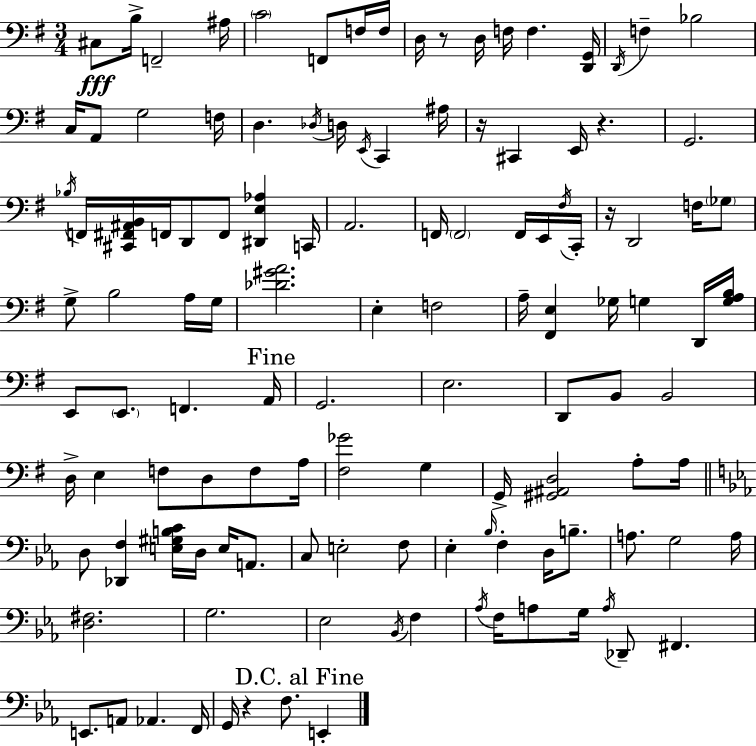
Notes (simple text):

C#3/e B3/s F2/h A#3/s C4/h F2/e F3/s F3/s D3/s R/e D3/s F3/s F3/q. [D2,G2]/s {D2/s} F3/q Bb3/h C3/s A2/e G3/h F3/s D3/q. {Db3/s} D3/s {E2/s} C2/q A#3/s R/s C#2/q E2/s R/q. G2/h. {Bb3/s} F2/s [C#2,F#2,A#2,B2]/s F2/s D2/e F2/e [D#2,E3,Ab3]/q C2/s A2/h. F2/s F2/h F2/s E2/s {F#3/s} C2/s R/s D2/h F3/s Gb3/e G3/e B3/h A3/s G3/s [Db4,G#4,A4]/h. E3/q F3/h A3/s [F#2,E3]/q Gb3/s G3/q D2/s [G3,A3,B3]/s E2/e E2/e. F2/q. A2/s G2/h. E3/h. D2/e B2/e B2/h D3/s E3/q F3/e D3/e F3/e A3/s [F#3,Gb4]/h G3/q G2/s [G#2,A#2,D3]/h A3/e A3/s D3/e [Db2,F3]/q [E3,G#3,B3,C4]/s D3/s E3/s A2/e. C3/e E3/h F3/e Eb3/q {Bb3/s} F3/q D3/s B3/e. A3/e. G3/h A3/s [D3,F#3]/h. G3/h. Eb3/h {Bb2/s} F3/q {Ab3/s} F3/s A3/e G3/s {A3/s} Db2/e F#2/q. E2/e. A2/e Ab2/q. F2/s G2/s R/q F3/e. E2/q